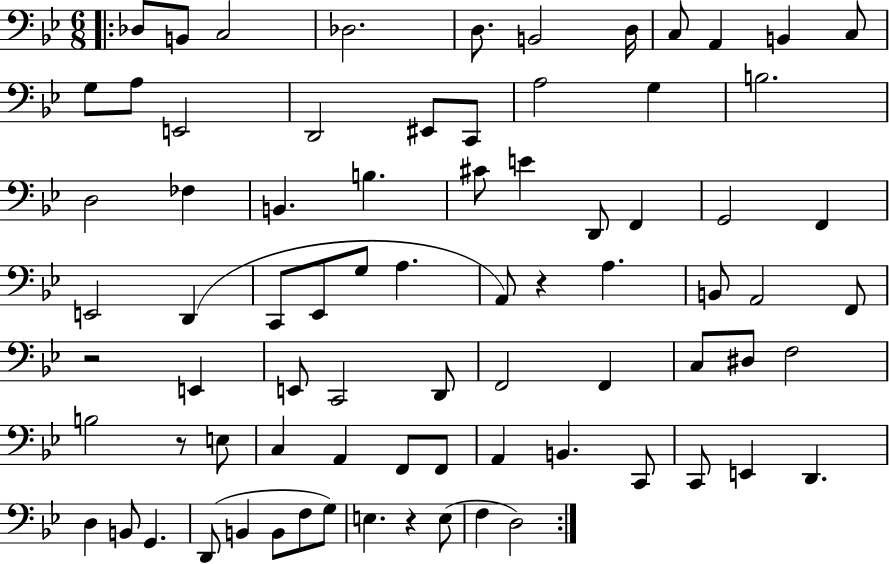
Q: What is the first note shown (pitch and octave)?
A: Db3